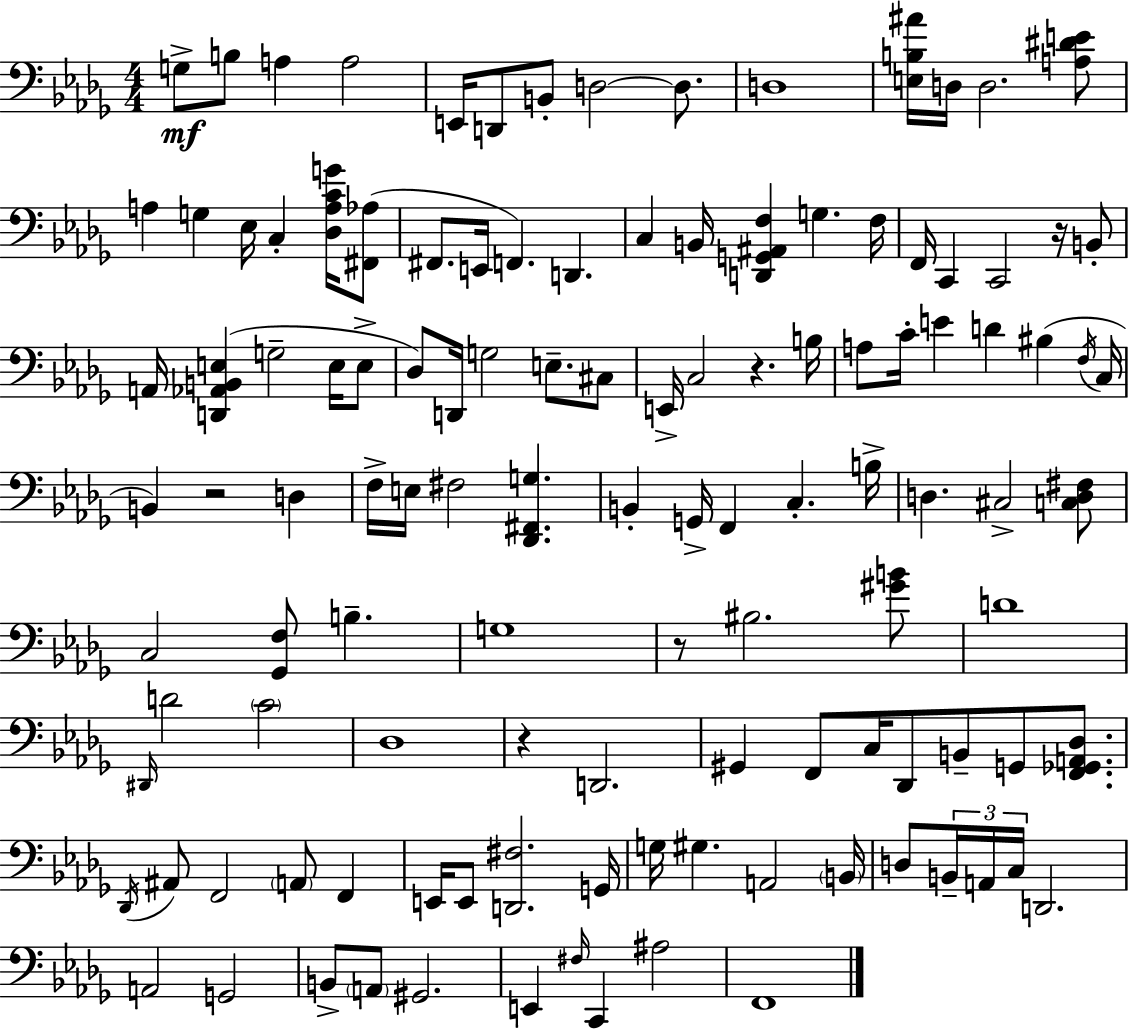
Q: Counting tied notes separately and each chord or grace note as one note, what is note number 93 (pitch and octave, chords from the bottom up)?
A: E2